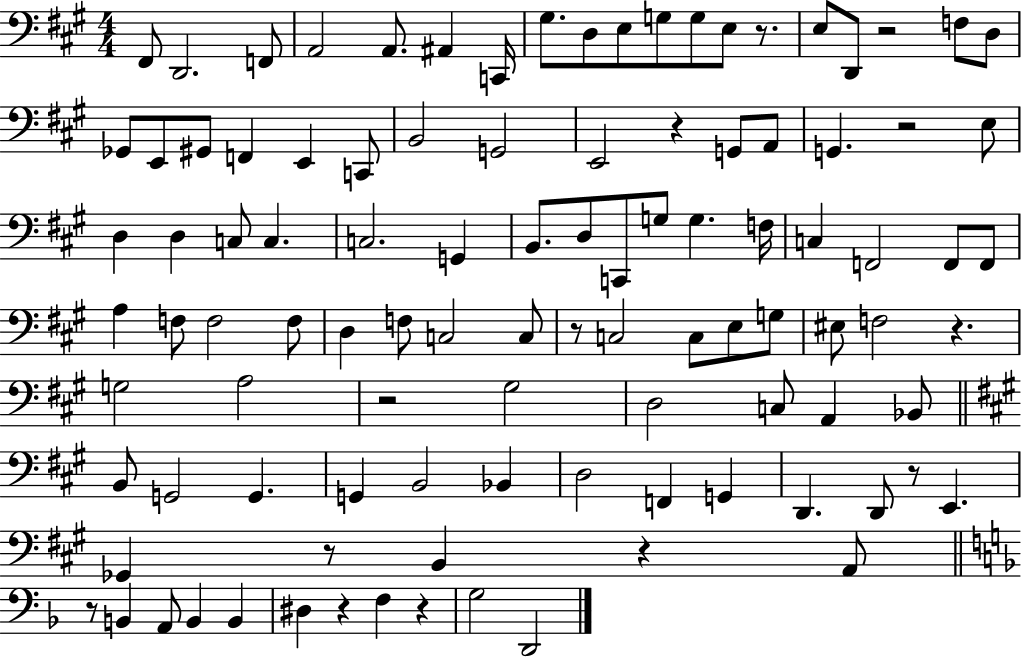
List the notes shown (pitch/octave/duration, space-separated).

F#2/e D2/h. F2/e A2/h A2/e. A#2/q C2/s G#3/e. D3/e E3/e G3/e G3/e E3/e R/e. E3/e D2/e R/h F3/e D3/e Gb2/e E2/e G#2/e F2/q E2/q C2/e B2/h G2/h E2/h R/q G2/e A2/e G2/q. R/h E3/e D3/q D3/q C3/e C3/q. C3/h. G2/q B2/e. D3/e C2/e G3/e G3/q. F3/s C3/q F2/h F2/e F2/e A3/q F3/e F3/h F3/e D3/q F3/e C3/h C3/e R/e C3/h C3/e E3/e G3/e E#3/e F3/h R/q. G3/h A3/h R/h G#3/h D3/h C3/e A2/q Bb2/e B2/e G2/h G2/q. G2/q B2/h Bb2/q D3/h F2/q G2/q D2/q. D2/e R/e E2/q. Gb2/q R/e B2/q R/q A2/e R/e B2/q A2/e B2/q B2/q D#3/q R/q F3/q R/q G3/h D2/h